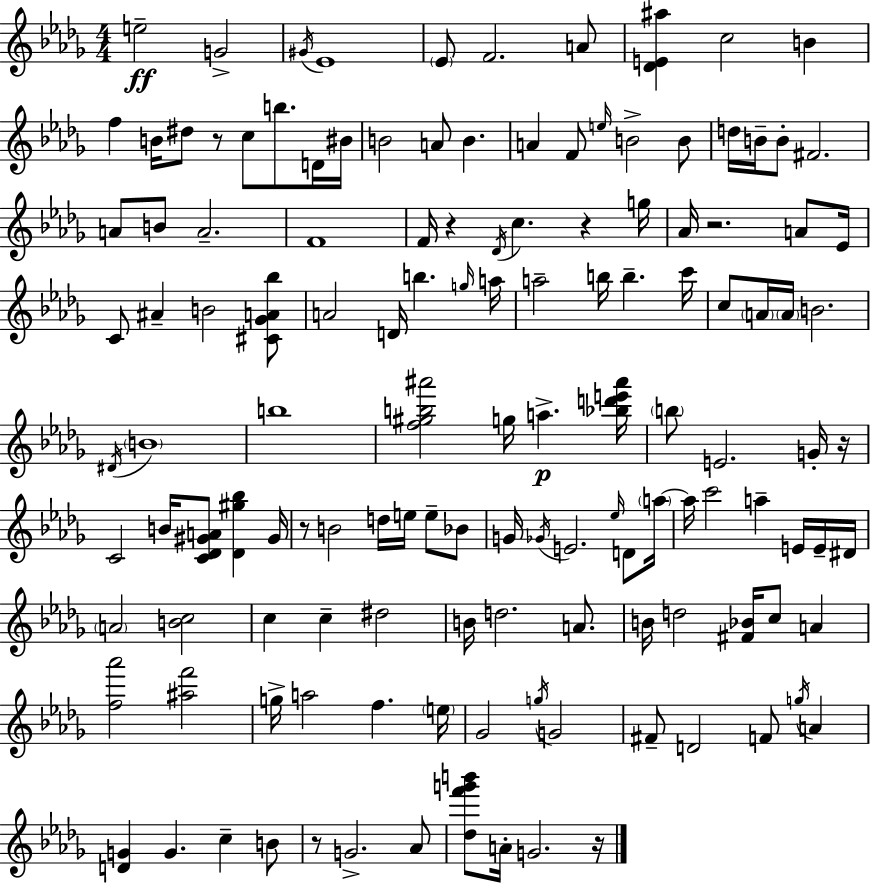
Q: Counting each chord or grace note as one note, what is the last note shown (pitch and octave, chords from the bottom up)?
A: G4